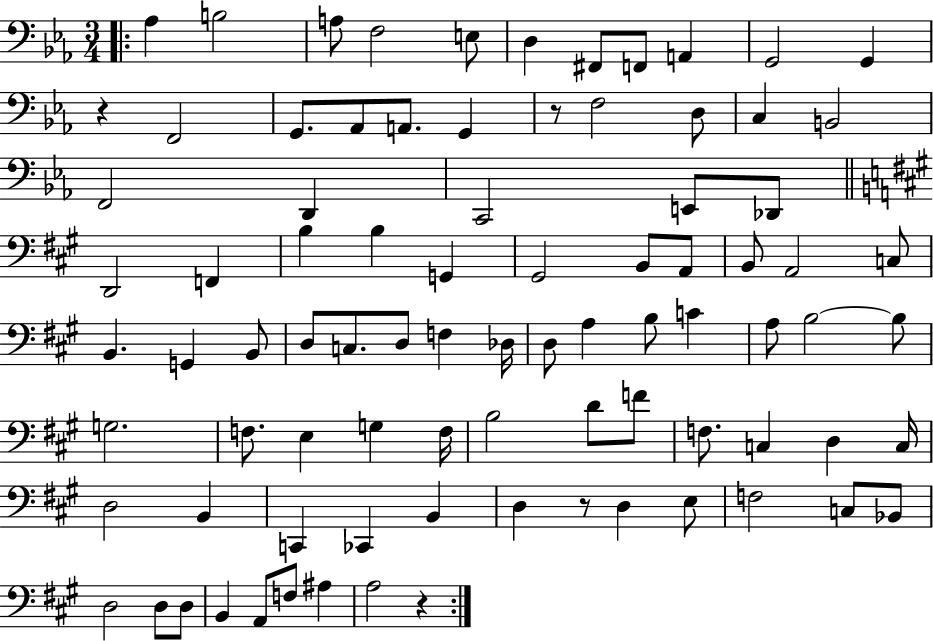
Ab3/q B3/h A3/e F3/h E3/e D3/q F#2/e F2/e A2/q G2/h G2/q R/q F2/h G2/e. Ab2/e A2/e. G2/q R/e F3/h D3/e C3/q B2/h F2/h D2/q C2/h E2/e Db2/e D2/h F2/q B3/q B3/q G2/q G#2/h B2/e A2/e B2/e A2/h C3/e B2/q. G2/q B2/e D3/e C3/e. D3/e F3/q Db3/s D3/e A3/q B3/e C4/q A3/e B3/h B3/e G3/h. F3/e. E3/q G3/q F3/s B3/h D4/e F4/e F3/e. C3/q D3/q C3/s D3/h B2/q C2/q Cb2/q B2/q D3/q R/e D3/q E3/e F3/h C3/e Bb2/e D3/h D3/e D3/e B2/q A2/e F3/e A#3/q A3/h R/q